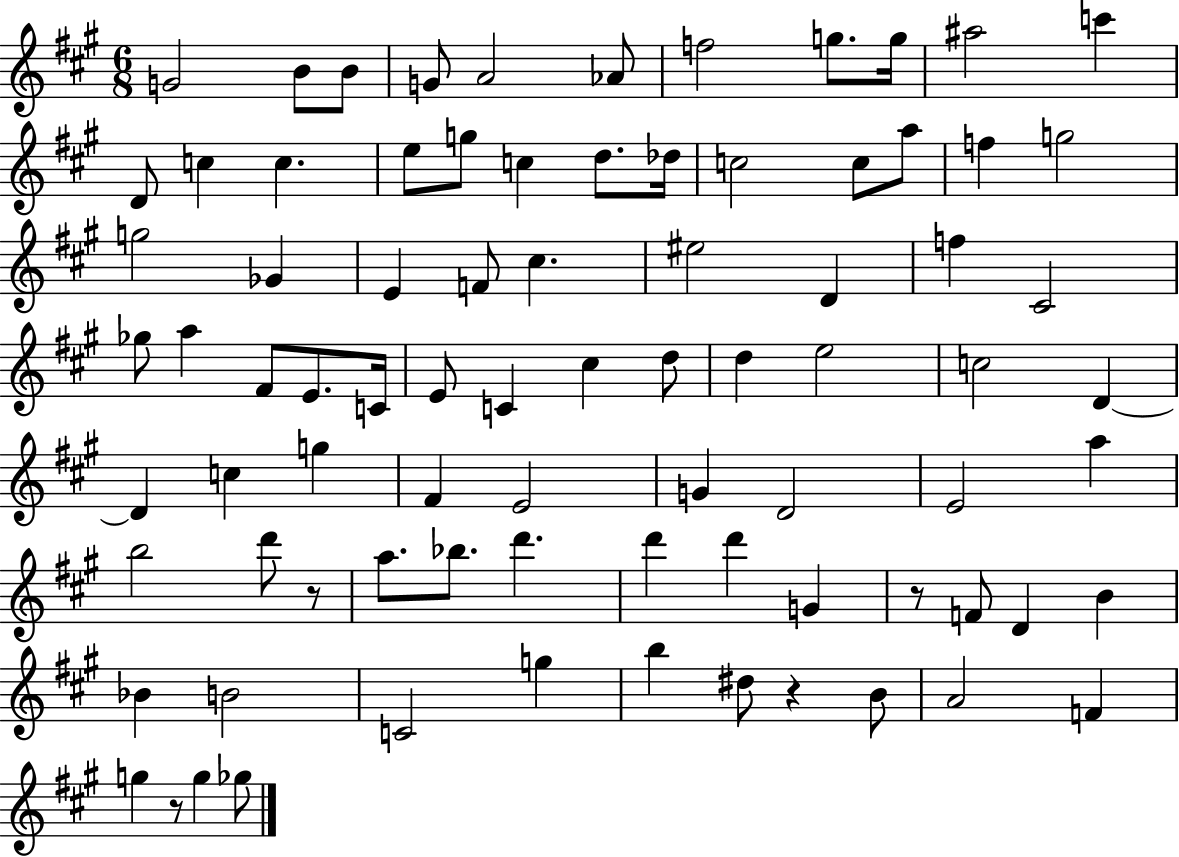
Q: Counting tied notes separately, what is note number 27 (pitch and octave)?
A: E4